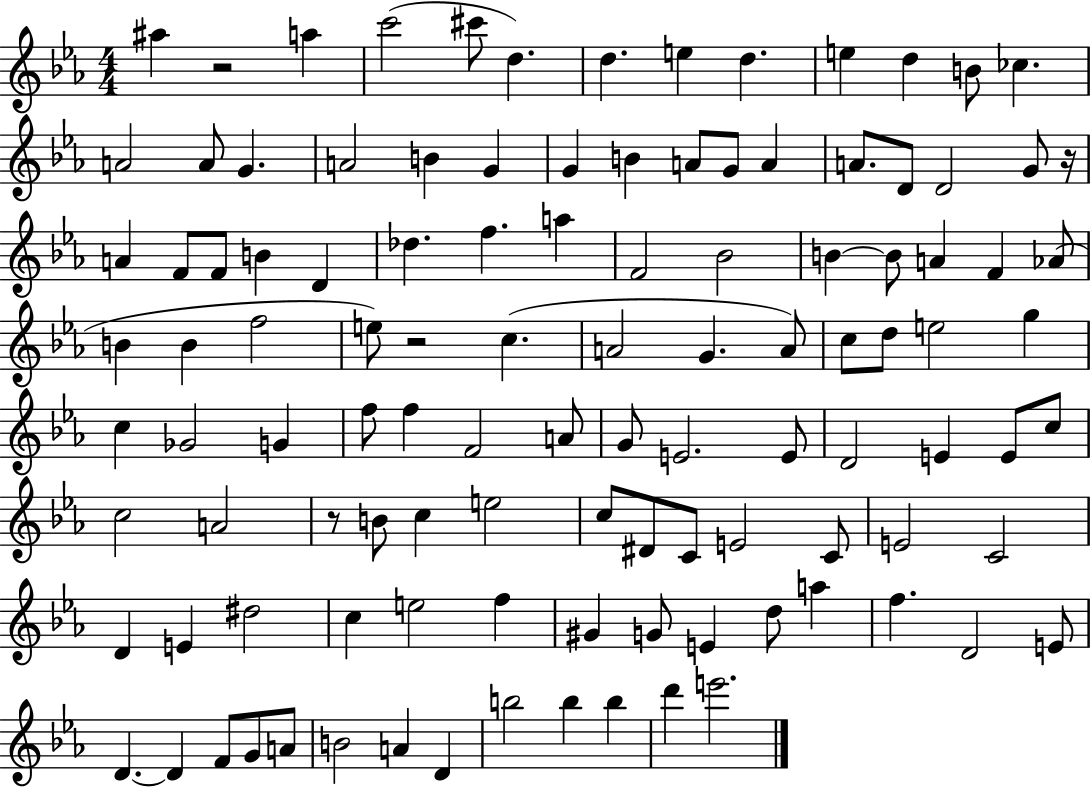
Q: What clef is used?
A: treble